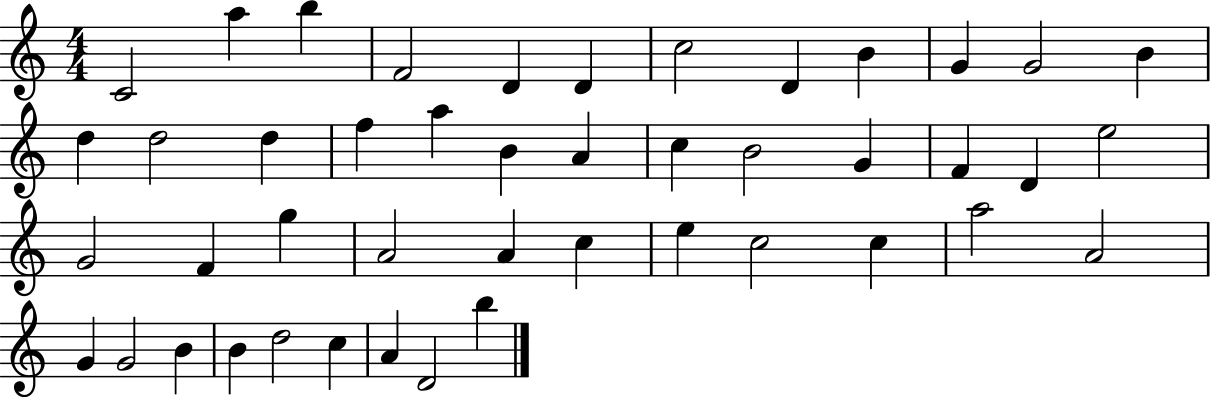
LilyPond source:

{
  \clef treble
  \numericTimeSignature
  \time 4/4
  \key c \major
  c'2 a''4 b''4 | f'2 d'4 d'4 | c''2 d'4 b'4 | g'4 g'2 b'4 | \break d''4 d''2 d''4 | f''4 a''4 b'4 a'4 | c''4 b'2 g'4 | f'4 d'4 e''2 | \break g'2 f'4 g''4 | a'2 a'4 c''4 | e''4 c''2 c''4 | a''2 a'2 | \break g'4 g'2 b'4 | b'4 d''2 c''4 | a'4 d'2 b''4 | \bar "|."
}